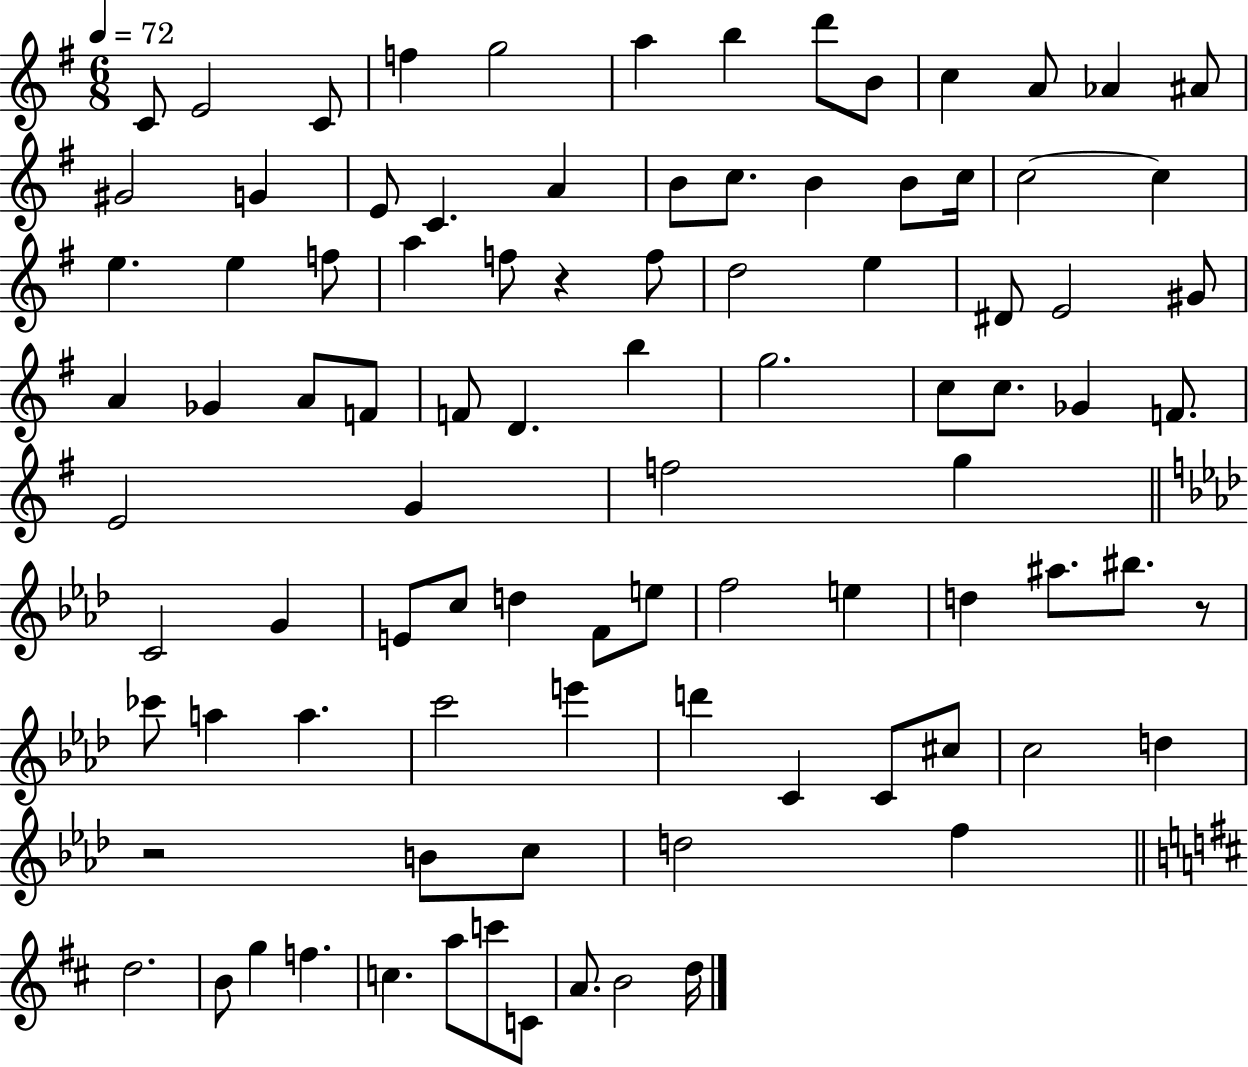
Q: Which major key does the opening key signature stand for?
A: G major